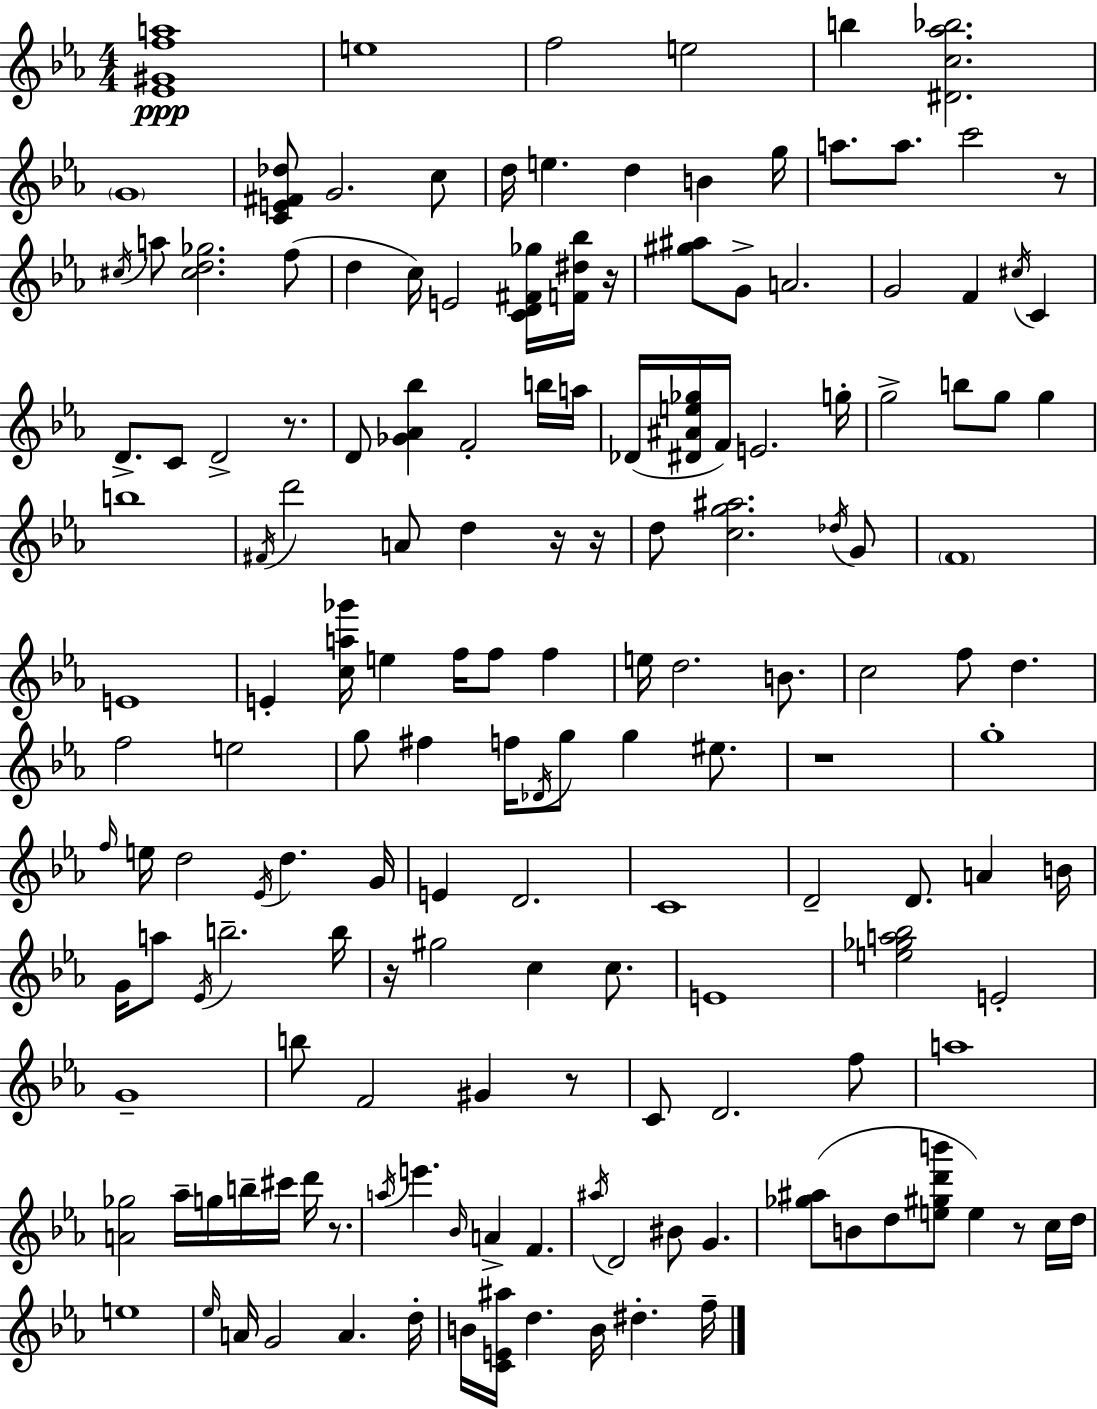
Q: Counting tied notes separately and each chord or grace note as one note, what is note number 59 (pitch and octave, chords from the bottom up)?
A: Db5